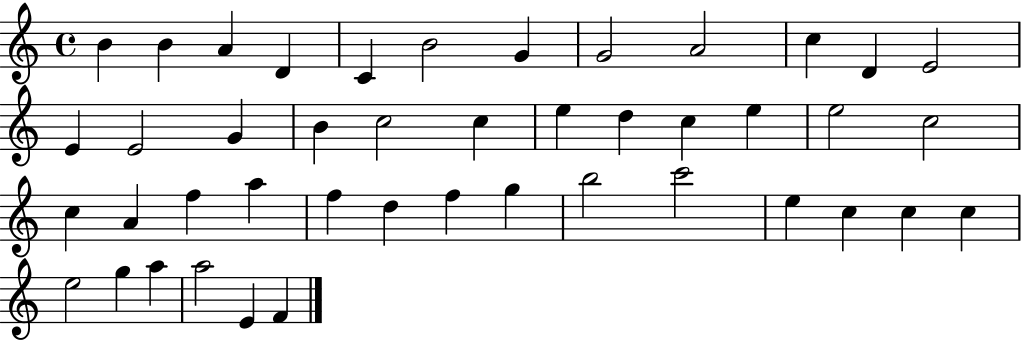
X:1
T:
M:C
L:1/8
K:C
B2 B2 A2 D2 | C2 B4 G2 | G4 A4 | c2 D2 E4 |
E2 E4 G2 | B2 c4 c2 | e2 d2 c2 e2 | e4 c4 |
c2 A2 f2 a2 | f2 d2 f2 g2 | b4 c'4 | e2 c2 c2 c2 |
e4 g2 a2 | a4 E2 F2 |]